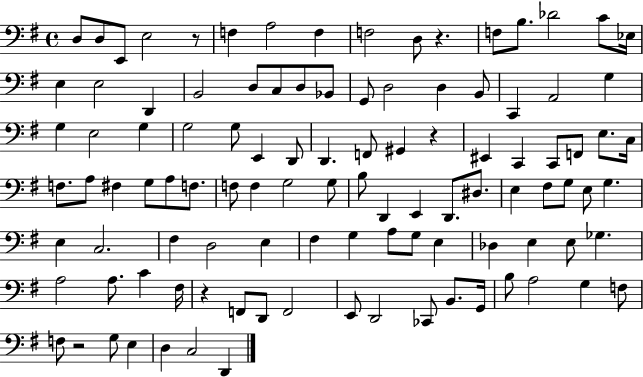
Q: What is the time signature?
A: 4/4